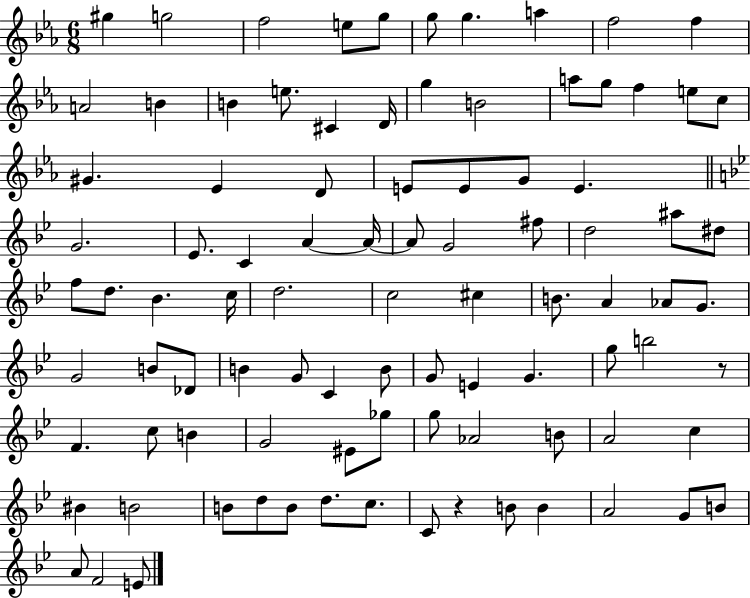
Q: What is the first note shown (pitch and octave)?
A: G#5